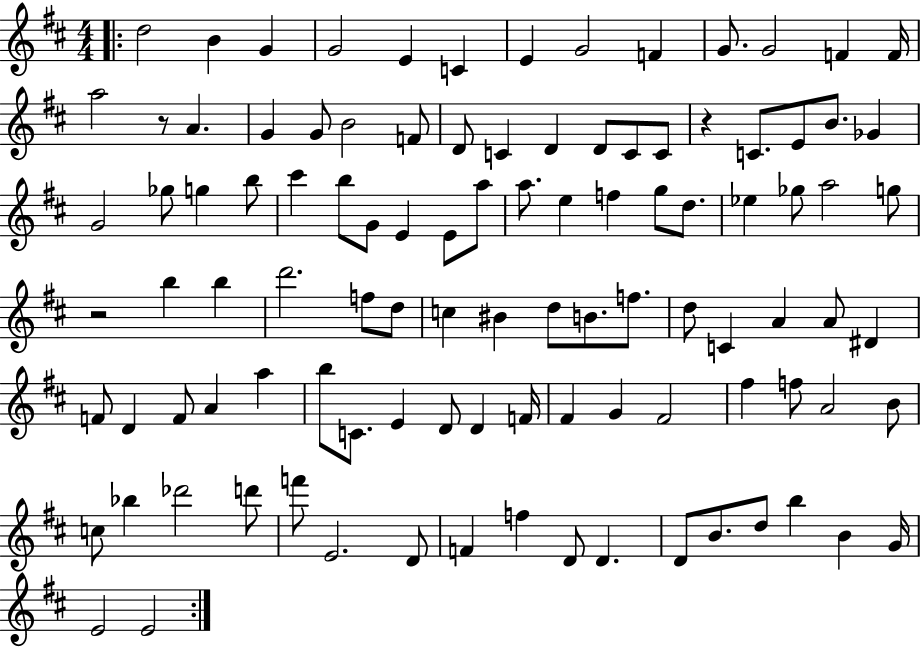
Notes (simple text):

D5/h B4/q G4/q G4/h E4/q C4/q E4/q G4/h F4/q G4/e. G4/h F4/q F4/s A5/h R/e A4/q. G4/q G4/e B4/h F4/e D4/e C4/q D4/q D4/e C4/e C4/e R/q C4/e. E4/e B4/e. Gb4/q G4/h Gb5/e G5/q B5/e C#6/q B5/e G4/e E4/q E4/e A5/e A5/e. E5/q F5/q G5/e D5/e. Eb5/q Gb5/e A5/h G5/e R/h B5/q B5/q D6/h. F5/e D5/e C5/q B#4/q D5/e B4/e. F5/e. D5/e C4/q A4/q A4/e D#4/q F4/e D4/q F4/e A4/q A5/q B5/e C4/e. E4/q D4/e D4/q F4/s F#4/q G4/q F#4/h F#5/q F5/e A4/h B4/e C5/e Bb5/q Db6/h D6/e F6/e E4/h. D4/e F4/q F5/q D4/e D4/q. D4/e B4/e. D5/e B5/q B4/q G4/s E4/h E4/h